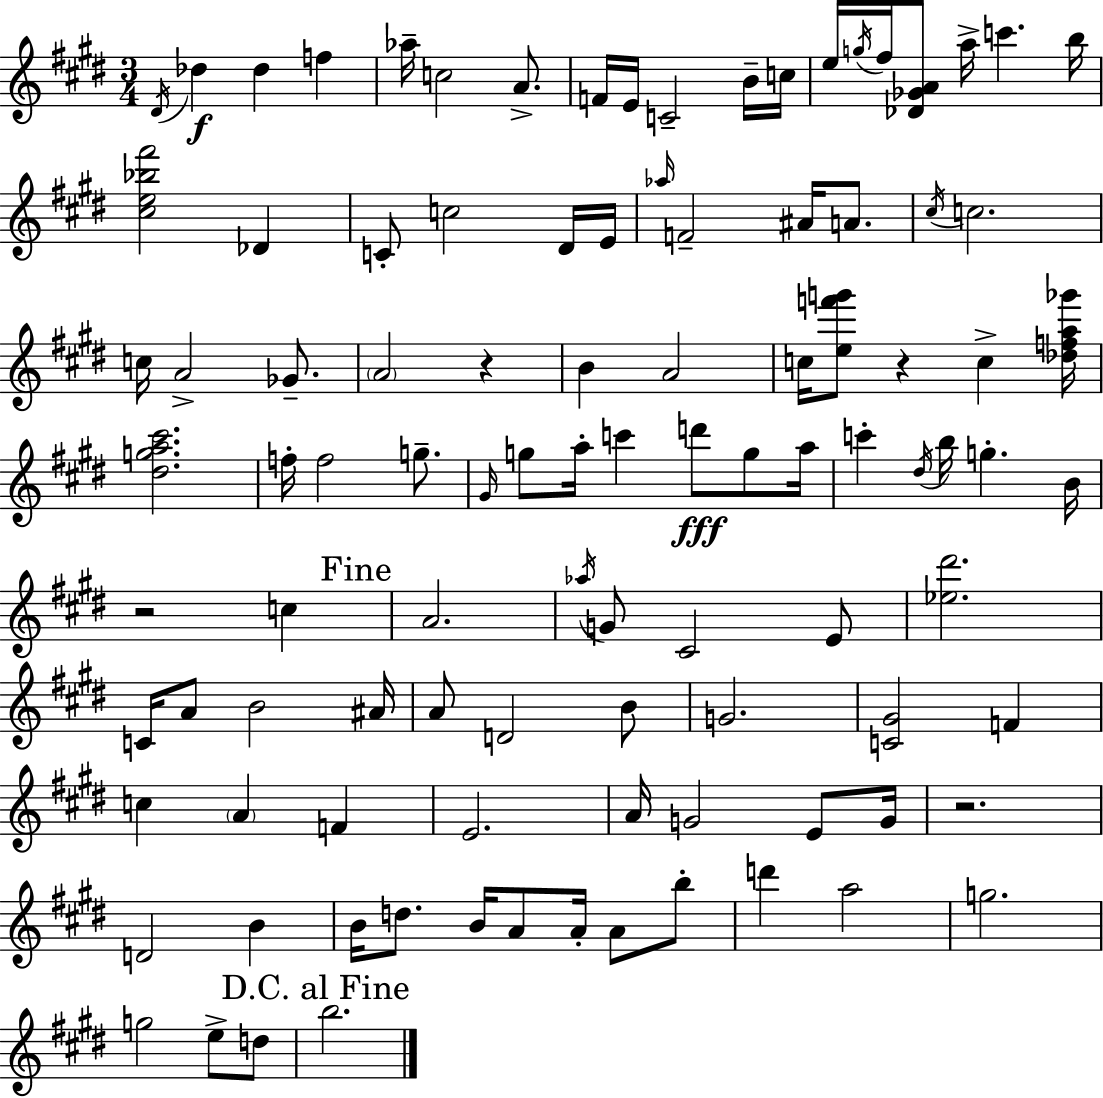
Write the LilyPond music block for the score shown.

{
  \clef treble
  \numericTimeSignature
  \time 3/4
  \key e \major
  \acciaccatura { dis'16 }\f des''4 des''4 f''4 | aes''16-- c''2 a'8.-> | f'16 e'16 c'2-- b'16-- c''16 | e''16 \acciaccatura { g''16 } fis''16 <des' ges' a'>8 a''16-> c'''4. b''16 | \break <cis'' e'' bes'' fis'''>2 des'4 | c'8-. c''2 dis'16 e'16 | \grace { aes''16 } f'2-- ais'16 a'8. | \acciaccatura { cis''16 } c''2. | \break c''16 a'2-> ges'8.-- | \parenthesize a'2 r4 | b'4 a'2 | c''16 <e'' f''' g'''>8 r4 c''4-> <des'' f'' a'' ges'''>16 | \break <dis'' g'' a'' cis'''>2. | f''16-. f''2 g''8.-- | \grace { gis'16 } g''8 a''16-. c'''4 d'''8\fff g''8 a''16 | c'''4-. \acciaccatura { dis''16 } b''16 g''4.-. b'16 | \break r2 c''4 | \once \override Score.RehearsalMark.break-visibility = #begin-of-line-invisible \once \override Score.RehearsalMark.self-alignment-X = #RIGHT \mark "Fine" a'2. | \acciaccatura { aes''16 } g'8 cis'2 e'8 | <ees'' dis'''>2. | \break c'16 a'8 b'2 ais'16 | a'8 d'2 b'8 | g'2. | <c' gis'>2 f'4 | \break c''4 \parenthesize a'4 f'4 | e'2. | a'16 g'2 e'8 g'16 | r2. | \break d'2 b'4 | b'16 d''8. b'16 a'8 a'16-. a'8 b''8-. | d'''4 a''2 | g''2. | \break g''2 e''8-> d''8 | b''2. | \once \override Score.RehearsalMark.break-visibility = #begin-of-line-invisible \once \override Score.RehearsalMark.self-alignment-X = #RIGHT \mark "D.C. al Fine" \bar "|."
}